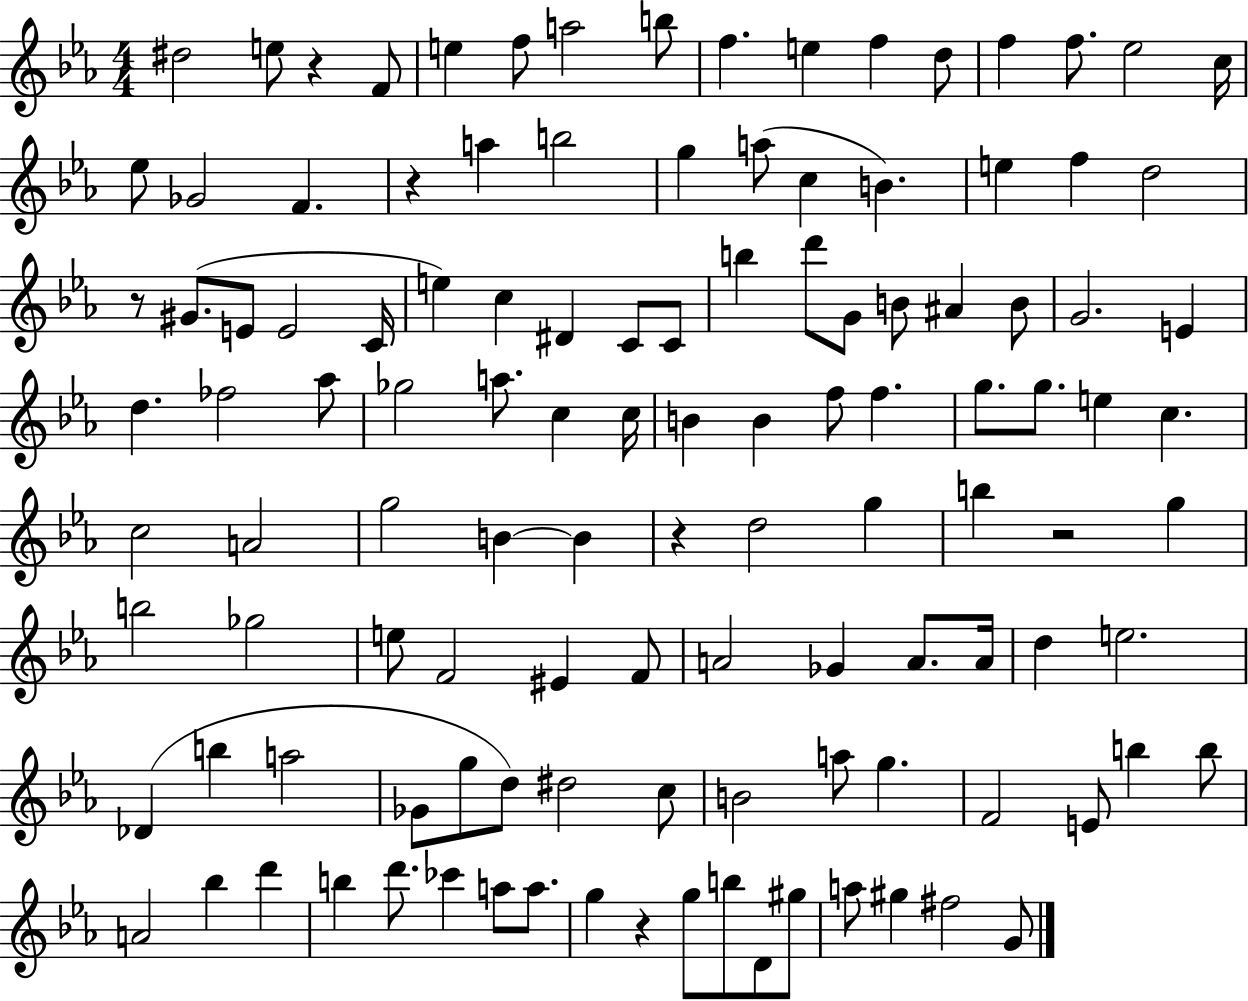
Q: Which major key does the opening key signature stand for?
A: Eb major